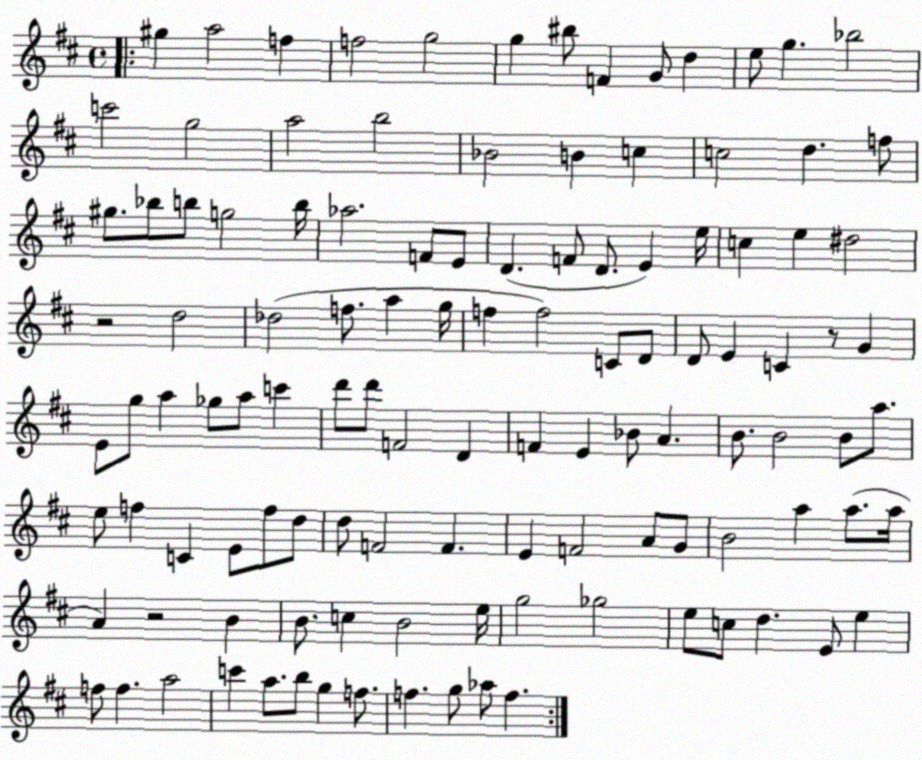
X:1
T:
M:C
L:1/8
K:D
|: ^g2 a4 =f2 | =f4 g4 | g2 ^b =F2 G d2 | e g3 _b4 |
=c'4 g4 | a4 b4 | _B4 =B2 =c2 | =c4 d3 =f |
^g3/2 _b =b =g4 =b/2 | _a6 =F E | (D3 =F D3/2 E2) e/2 | =c2 e2 ^d4 |
z4 d4 | (_d4 =f3/2 a2 g/2 | =f2 =f4) =C D | D E2 =C2 z G2 |
E g a2 _g a =c'2 | d' d' =F4 D2 | =F2 E2 _B A3 | B3/2 B4 B a3/2 |
e =f2 =C2 E =f d | d =F4 =F3 | E2 =F4 A G | B4 a2 (a3/2 a/2 |
A2) z4 B2 | B3/2 =c2 B4 e/2 | g4 _g4 | e =c d3 E e2 |
=f =f3 a4 | =c'2 a3/2 b g2 =f3/2 | =f3 g _a =f3 :|